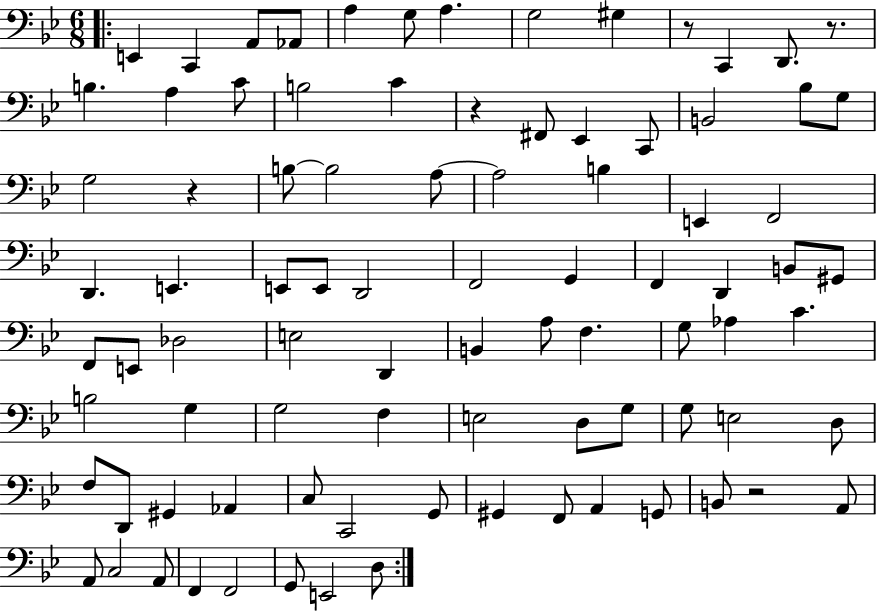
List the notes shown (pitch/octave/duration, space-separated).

E2/q C2/q A2/e Ab2/e A3/q G3/e A3/q. G3/h G#3/q R/e C2/q D2/e. R/e. B3/q. A3/q C4/e B3/h C4/q R/q F#2/e Eb2/q C2/e B2/h Bb3/e G3/e G3/h R/q B3/e B3/h A3/e A3/h B3/q E2/q F2/h D2/q. E2/q. E2/e E2/e D2/h F2/h G2/q F2/q D2/q B2/e G#2/e F2/e E2/e Db3/h E3/h D2/q B2/q A3/e F3/q. G3/e Ab3/q C4/q. B3/h G3/q G3/h F3/q E3/h D3/e G3/e G3/e E3/h D3/e F3/e D2/e G#2/q Ab2/q C3/e C2/h G2/e G#2/q F2/e A2/q G2/e B2/e R/h A2/e A2/e C3/h A2/e F2/q F2/h G2/e E2/h D3/e